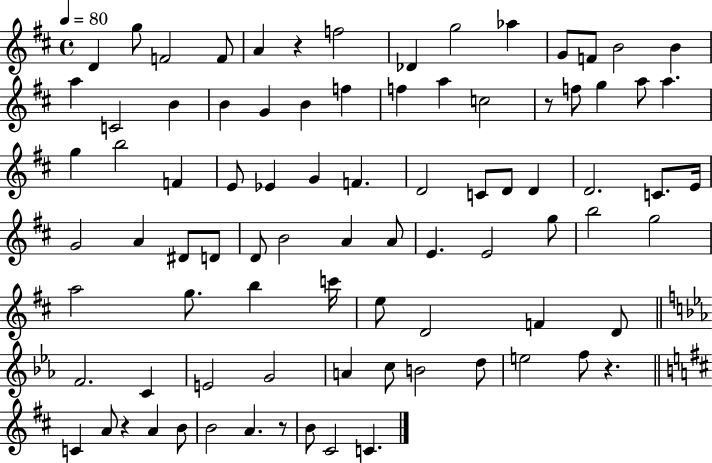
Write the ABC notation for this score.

X:1
T:
M:C
L:1/8
Q:1/4=80
K:D
D2 g =F4 =F | A2 z2 =f4 | _D2 g4 _a2 | G =F B4 B2 |
a2 =C4 B2 | B2 G2 B2 =f2 | =f2 a2 =c4 | z =f g2 a a3 |
g2 b4 =F2 | E _E2 G2 =F3 | D4 =C D D2 | D6 =C3/2 E/2 |
G4 A2 ^D =D | D B4 A2 A | E3 E4 g | b4 g4 |
a4 g3/2 b2 =c'/2 | e D4 =F2 D ||
K:Cm
F6 C2 | =E4 G4 | =A2 c =B4 d | =e4 f z3 ||
K:D
=C2 A z2 A2 B | B4 A3 z | B C4 =C3 |]